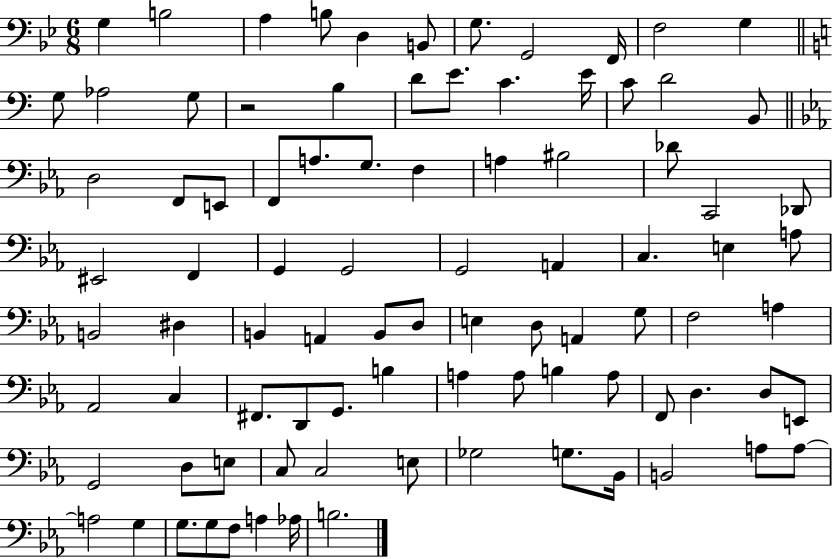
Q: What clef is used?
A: bass